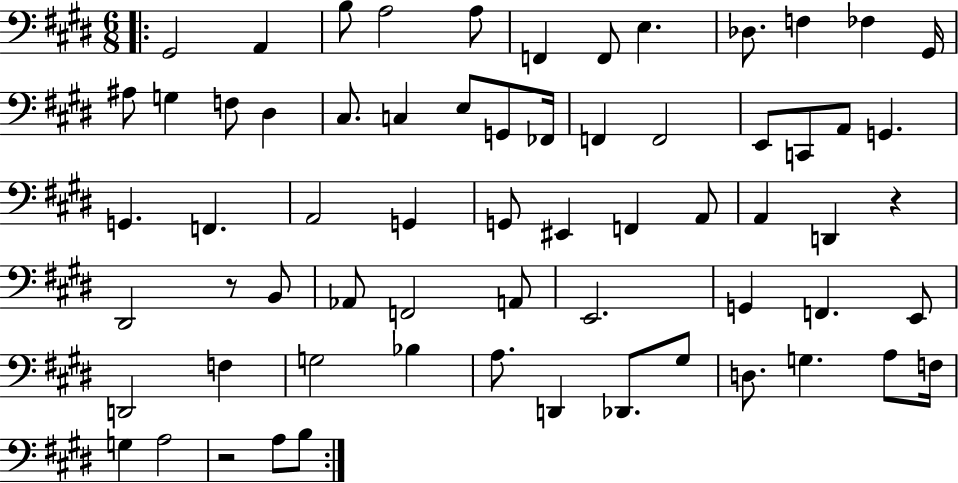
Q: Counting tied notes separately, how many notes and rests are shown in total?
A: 65